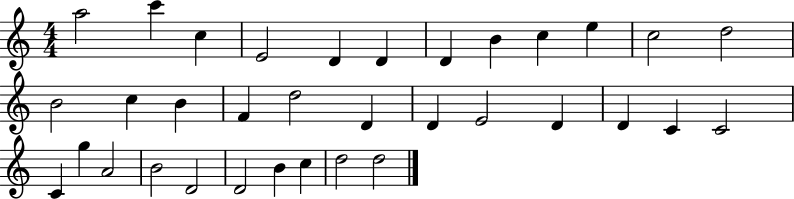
{
  \clef treble
  \numericTimeSignature
  \time 4/4
  \key c \major
  a''2 c'''4 c''4 | e'2 d'4 d'4 | d'4 b'4 c''4 e''4 | c''2 d''2 | \break b'2 c''4 b'4 | f'4 d''2 d'4 | d'4 e'2 d'4 | d'4 c'4 c'2 | \break c'4 g''4 a'2 | b'2 d'2 | d'2 b'4 c''4 | d''2 d''2 | \break \bar "|."
}